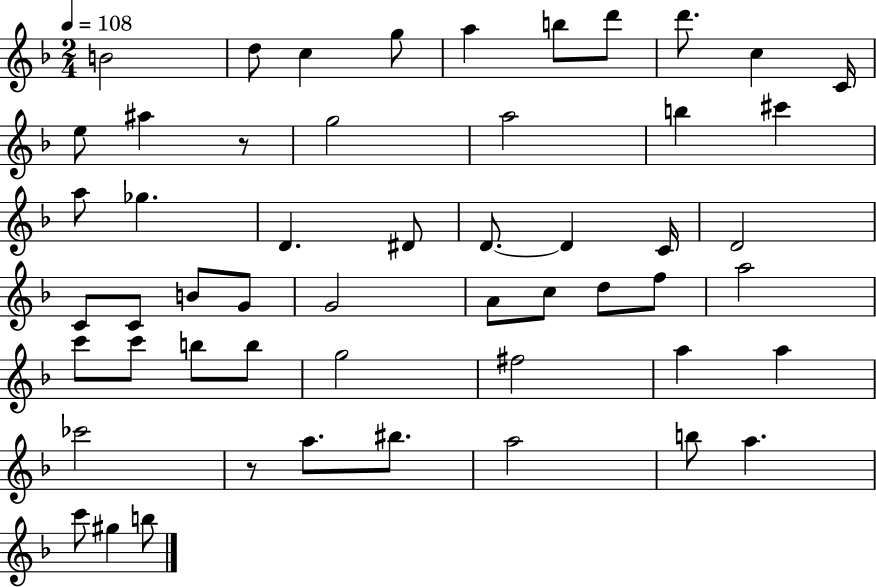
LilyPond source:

{
  \clef treble
  \numericTimeSignature
  \time 2/4
  \key f \major
  \tempo 4 = 108
  b'2 | d''8 c''4 g''8 | a''4 b''8 d'''8 | d'''8. c''4 c'16 | \break e''8 ais''4 r8 | g''2 | a''2 | b''4 cis'''4 | \break a''8 ges''4. | d'4. dis'8 | d'8.~ d'4 c'16 | d'2 | \break c'8 c'8 b'8 g'8 | g'2 | a'8 c''8 d''8 f''8 | a''2 | \break c'''8 c'''8 b''8 b''8 | g''2 | fis''2 | a''4 a''4 | \break ces'''2 | r8 a''8. bis''8. | a''2 | b''8 a''4. | \break c'''8 gis''4 b''8 | \bar "|."
}